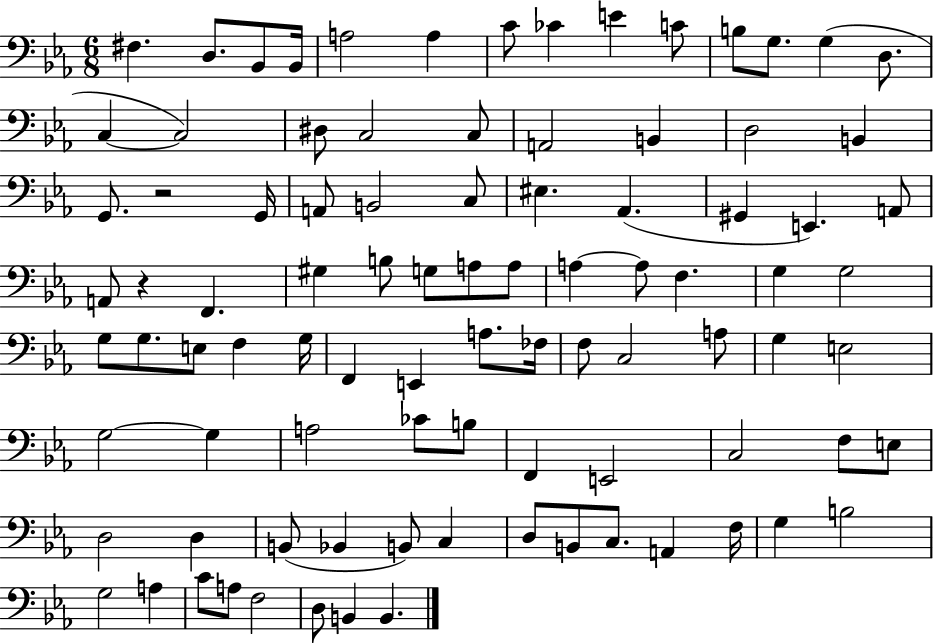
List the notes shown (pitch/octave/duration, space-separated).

F#3/q. D3/e. Bb2/e Bb2/s A3/h A3/q C4/e Cb4/q E4/q C4/e B3/e G3/e. G3/q D3/e. C3/q C3/h D#3/e C3/h C3/e A2/h B2/q D3/h B2/q G2/e. R/h G2/s A2/e B2/h C3/e E#3/q. Ab2/q. G#2/q E2/q. A2/e A2/e R/q F2/q. G#3/q B3/e G3/e A3/e A3/e A3/q A3/e F3/q. G3/q G3/h G3/e G3/e. E3/e F3/q G3/s F2/q E2/q A3/e. Fb3/s F3/e C3/h A3/e G3/q E3/h G3/h G3/q A3/h Cb4/e B3/e F2/q E2/h C3/h F3/e E3/e D3/h D3/q B2/e Bb2/q B2/e C3/q D3/e B2/e C3/e. A2/q F3/s G3/q B3/h G3/h A3/q C4/e A3/e F3/h D3/e B2/q B2/q.